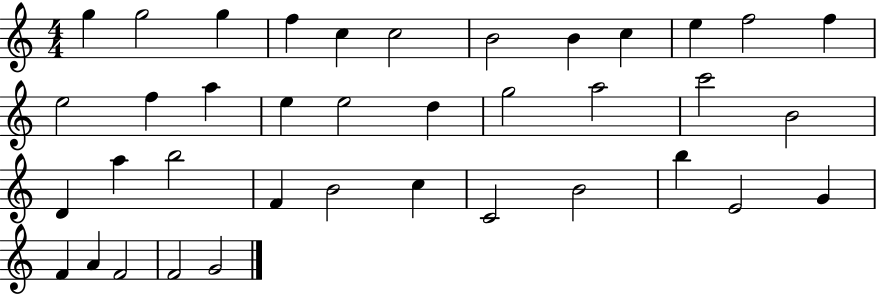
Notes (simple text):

G5/q G5/h G5/q F5/q C5/q C5/h B4/h B4/q C5/q E5/q F5/h F5/q E5/h F5/q A5/q E5/q E5/h D5/q G5/h A5/h C6/h B4/h D4/q A5/q B5/h F4/q B4/h C5/q C4/h B4/h B5/q E4/h G4/q F4/q A4/q F4/h F4/h G4/h